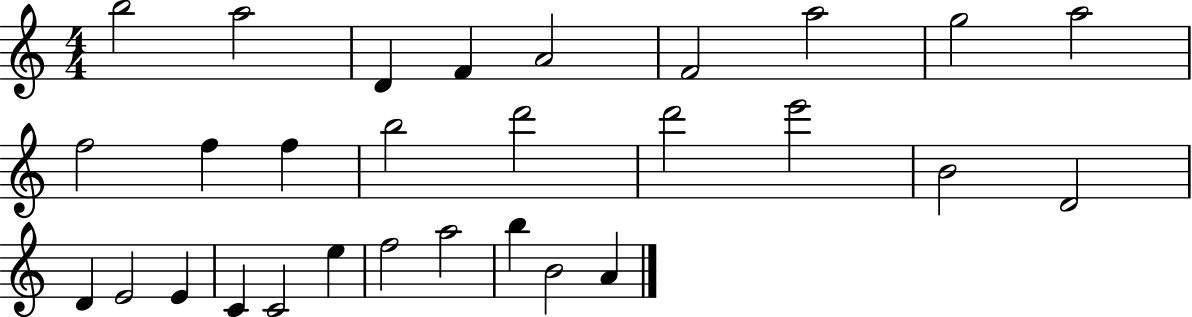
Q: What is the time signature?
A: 4/4